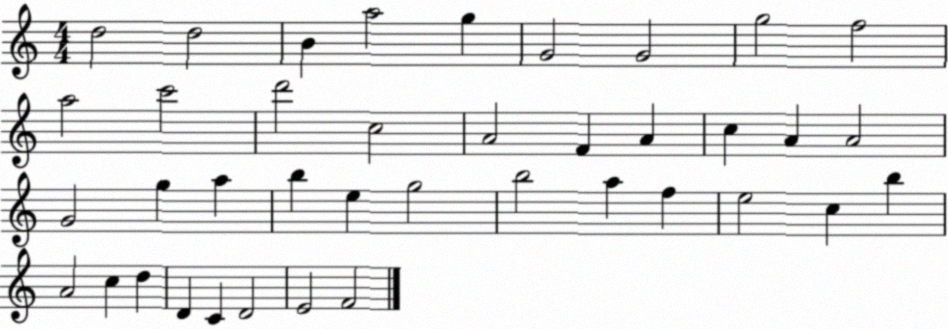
X:1
T:
M:4/4
L:1/8
K:C
d4 d4 | B2 a4 g2 | G4 G4 | g4 f4 |
a4 c'4 | d'4 c4 | A4 F2 A2 | c2 A2 A4 |
G4 g2 a2 | b2 e2 g4 | b4 a2 f2 | e4 c2 b2 |
A4 c2 d2 | D2 C2 D4 | E4 F4 |]